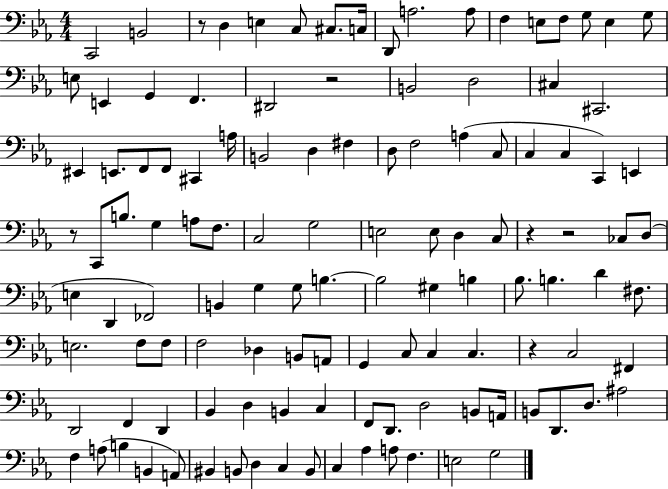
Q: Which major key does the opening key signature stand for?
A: Eb major